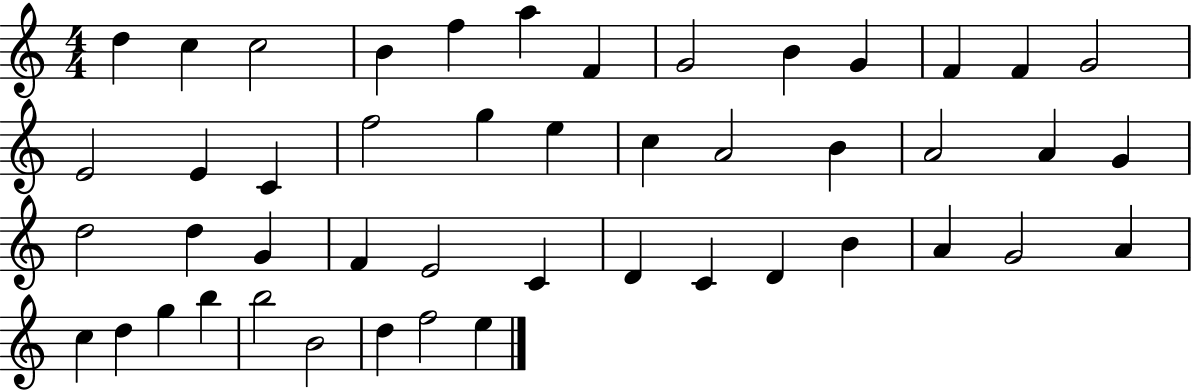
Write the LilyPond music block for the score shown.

{
  \clef treble
  \numericTimeSignature
  \time 4/4
  \key c \major
  d''4 c''4 c''2 | b'4 f''4 a''4 f'4 | g'2 b'4 g'4 | f'4 f'4 g'2 | \break e'2 e'4 c'4 | f''2 g''4 e''4 | c''4 a'2 b'4 | a'2 a'4 g'4 | \break d''2 d''4 g'4 | f'4 e'2 c'4 | d'4 c'4 d'4 b'4 | a'4 g'2 a'4 | \break c''4 d''4 g''4 b''4 | b''2 b'2 | d''4 f''2 e''4 | \bar "|."
}